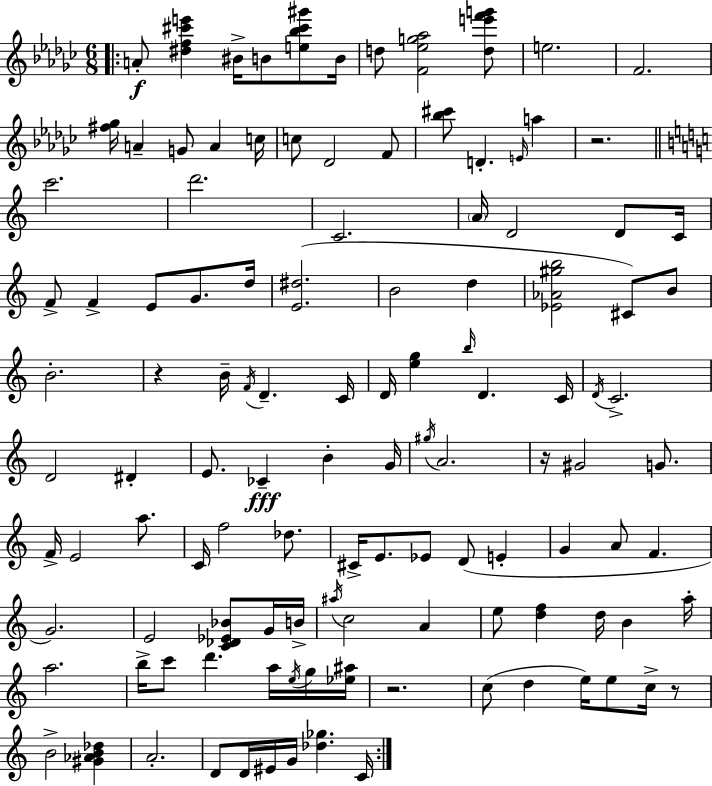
X:1
T:
M:6/8
L:1/8
K:Ebm
|: !f!.=A [^df^c'=e']2 !accent!^B/2 =B [=e_b^c'^g'] =B/2 | =d [Fe=ga]4 [=d=e'f'=g'] | =e6 | F6 |
[^fg]/2 !tenuto!=A2 =G =A2 =c/2 | =c D4 F | [b^c'] .=D3 {=E/2} =a2 | z6 ||
K:Am
c'6 | d'6 | C6 | A/2 D4 D C/2 |
!accent!F !accent!F2 E G3/2 d/2 | ([E^d]6 | B4 d2 | [_E_A^gb]4 ^C) B |
.B6 | z2 !tenuto!B/2 {/F/2} !tenuto!D3 C/2 | D/2 [eg]2 {b/2} D3 C/2 | {/D/2} !accent!C6 |
D4 .^D2 | E3/2 !fff!!tenuto!_C2 .B2 G/2 | {/^g/2} A6 | z/2 ^G4 =G3/2 |
!accent!F/2 E4 a3/2 | C/2 f4 _d3/2 | !accent!^C/2 E3/2 _E (D .=E2 | G2 A F3 |
G6) | E4 [C_D_E_B] G/2 !accent!=B/2 | {/^a/2} c4 =A2 | e [df]2 d/2 B2 .a/2 |
a6 | !accent!b/2 c' d'3 a/2 {/e/2} g/2 [_e^a]/2 | z6 | (c d2 e/2) e !accent!c/2 z |
!accent!B4 [^G_AB_d]2 | .A6 | D D/2 ^E/2 G/2 [_d_g]3 C/2 :|